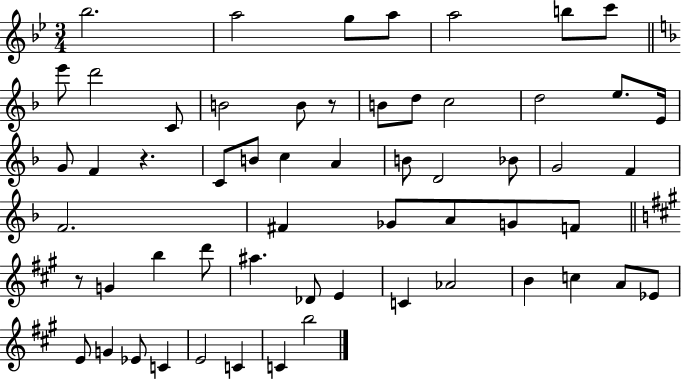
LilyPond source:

{
  \clef treble
  \numericTimeSignature
  \time 3/4
  \key bes \major
  bes''2. | a''2 g''8 a''8 | a''2 b''8 c'''8 | \bar "||" \break \key f \major e'''8 d'''2 c'8 | b'2 b'8 r8 | b'8 d''8 c''2 | d''2 e''8. e'16 | \break g'8 f'4 r4. | c'8 b'8 c''4 a'4 | b'8 d'2 bes'8 | g'2 f'4 | \break f'2. | fis'4 ges'8 a'8 g'8 f'8 | \bar "||" \break \key a \major r8 g'4 b''4 d'''8 | ais''4. des'8 e'4 | c'4 aes'2 | b'4 c''4 a'8 ees'8 | \break e'8 g'4 ees'8 c'4 | e'2 c'4 | c'4 b''2 | \bar "|."
}